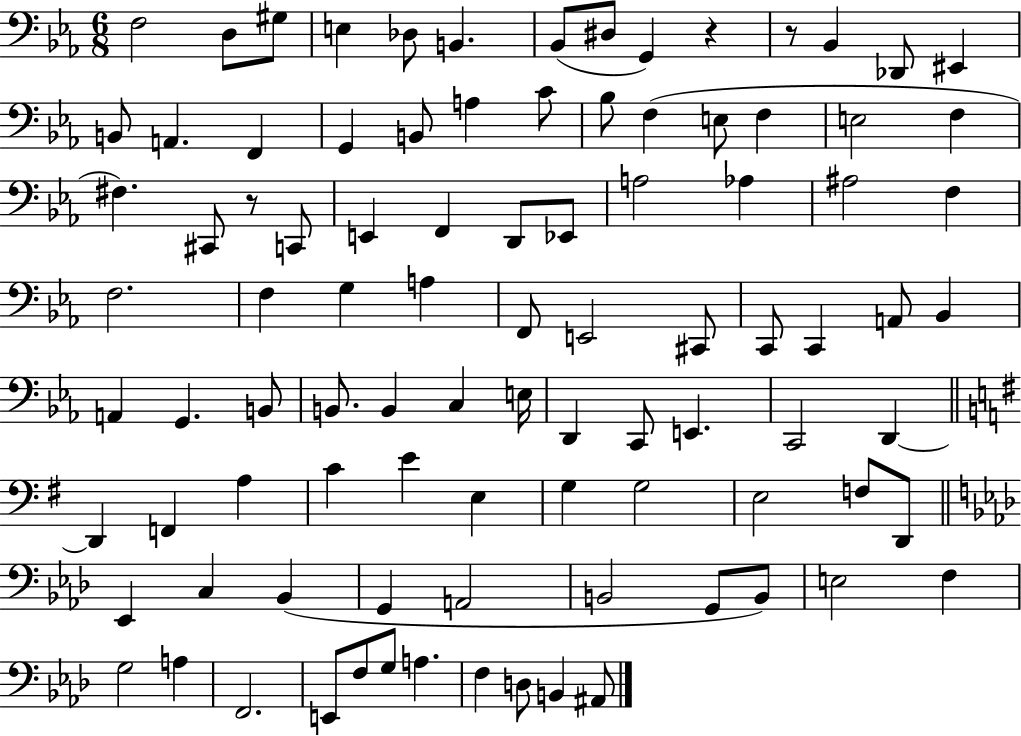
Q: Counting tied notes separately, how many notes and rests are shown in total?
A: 94